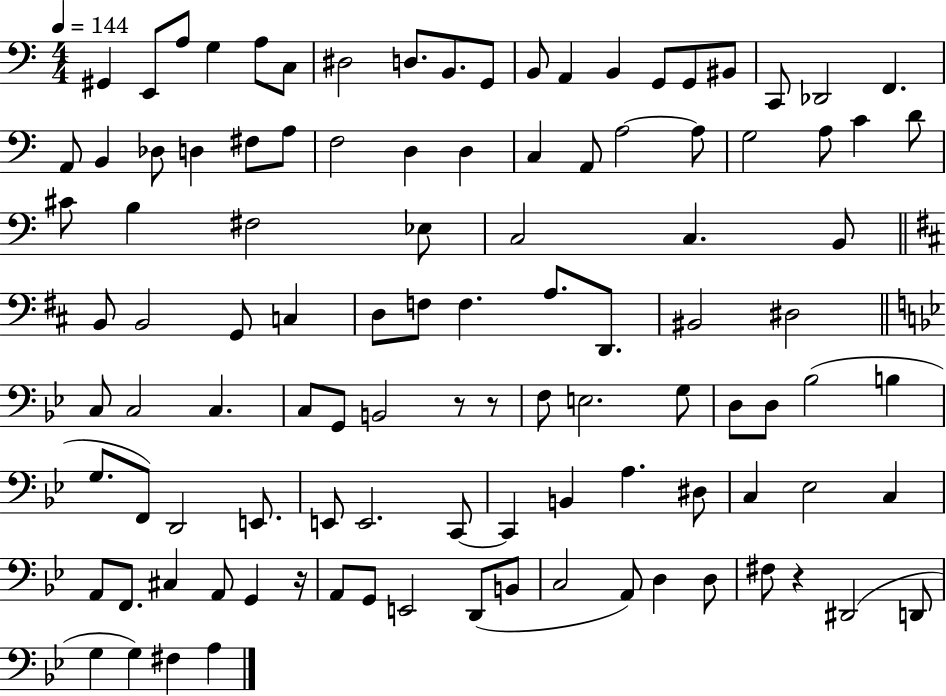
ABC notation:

X:1
T:
M:4/4
L:1/8
Q:1/4=144
K:C clef=bass
^G,,2 E,, A, =G,2 A, C, | ^D,4 =D,3/2 B,,3/2 G,, | B,, A,,2 B,,2 G,, G,, ^B,, | C,, _D,,4 F,,3 |
A,, B,,2 _D, =D,2 ^F, A, | F,4 D,2 D,2 | C,2 A,, A,4- A, | G,4 A, C2 D |
^C B,2 ^F,4 _E, | C,4 C,3 B,, ||
K:D clef=bass
B,, B,,4 G,, =C,2 | D, =F, =F,3 A,3/2 D,,3/2 | ^B,,4 ^D,4 ||
K:Gm clef=bass
C, C,4 C,3 | C, G,, =B,,4 z z | F, =E,6 G, | D, D, (B,4 =B,2 |
G,3/2 F,,) D,,4 =E,,3/2 | =E,, =E,,6 C,,- | C,,2 =B,,2 A,3 ^D, | C,2 E,4 C,2 |
A,, F,,3/2 ^C,2 A,, G,,2 z/2 | A,, G,, =E,,4 (D,, =B,, | C,4 A,,) D,2 D, | ^F, z2 (^D,,4 =D,, |
G,2 G,2) ^F,2 A,2 |]